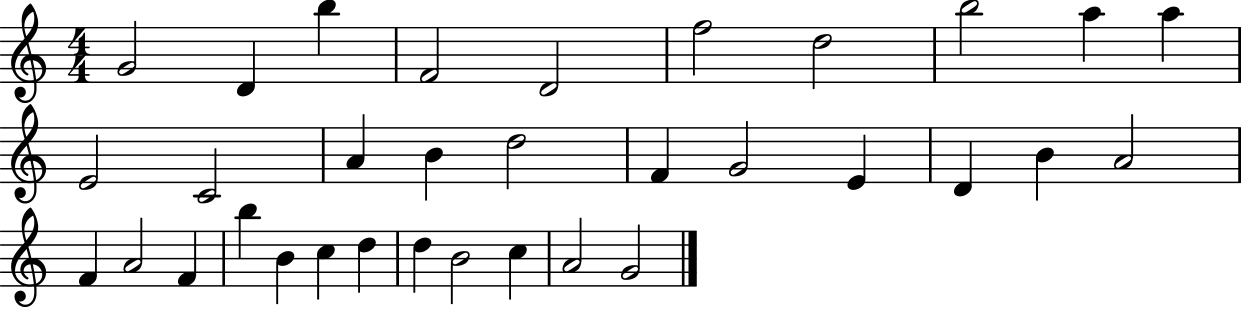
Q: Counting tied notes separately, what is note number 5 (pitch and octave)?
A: D4